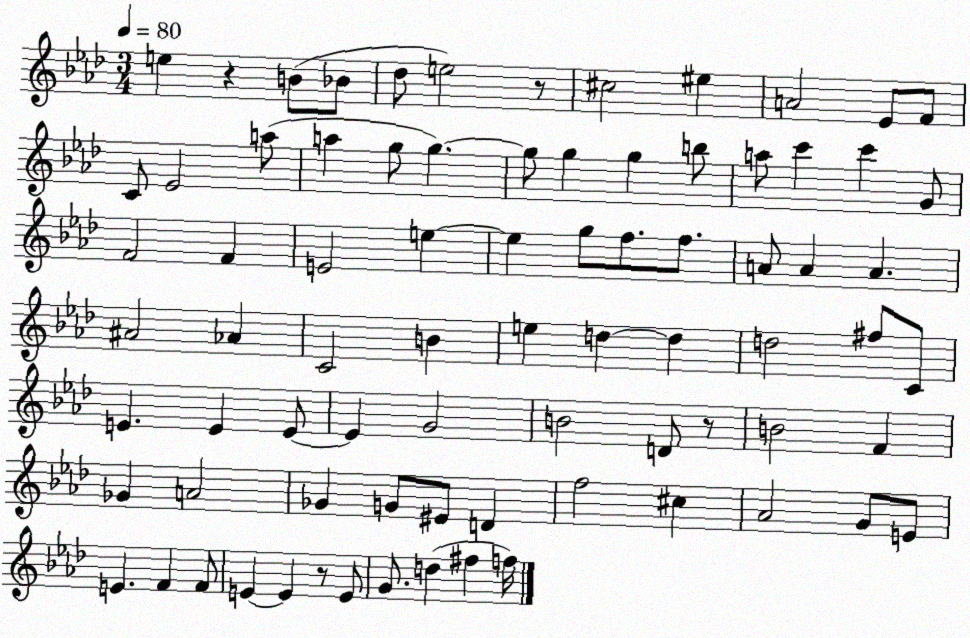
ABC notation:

X:1
T:
M:3/4
L:1/8
Q:1/4=80
K:Ab
=e2 z2 (=B _B | d =e4) z | ^c4 ^e2 | =A4 E F |
C E4 (=a | =a2 g g3-) | g g2 g2 =b | =a c'2 c'2 G |
F4 F2 | =E4 =e2- | =e2 g f3/2 f3/2 | =A =A2 =A3 |
^A4 _A2 | C4 =B2 | =e2 =d2- =d2 | =d4 ^f C |
=E3 =E2 =E- | =E2 G4 | =B4 =D z | =B4 F2 |
_G2 =A4 | _G2 =G ^E =D2 | f4 ^c2 | A4 G =E |
=E3 F2 F | =E2- =E2 z =E | G3/2 (=d2 ^f2 =f/2) |]